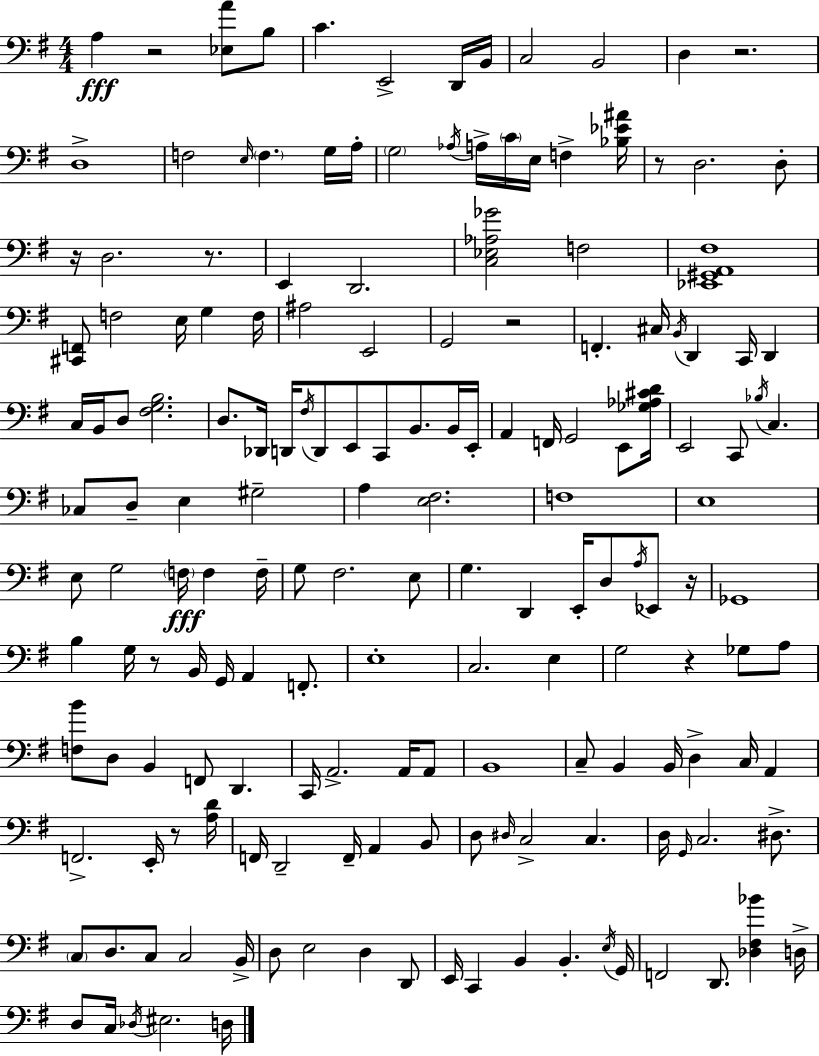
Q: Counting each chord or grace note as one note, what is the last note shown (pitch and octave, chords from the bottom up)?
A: D3